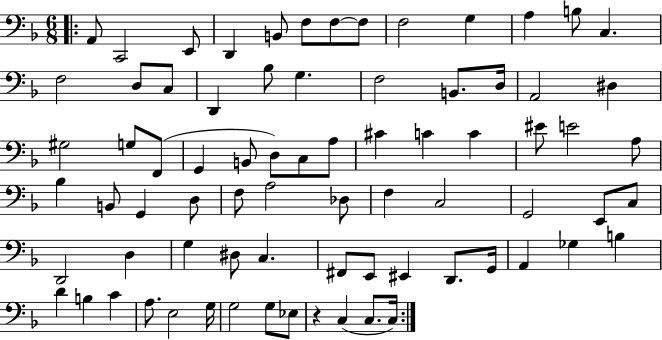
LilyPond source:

{
  \clef bass
  \numericTimeSignature
  \time 6/8
  \key f \major
  \repeat volta 2 { \bar ".|:" a,8 c,2 e,8 | d,4 b,8 f8 f8~ f8 | f2 g4 | a4 b8 c4. | \break f2 d8 c8 | d,4 bes8 g4. | f2 b,8. d16 | a,2 dis4 | \break gis2 g8 f,8( | g,4 b,8 d8) c8 a8 | cis'4 c'4 c'4 | eis'8 e'2 a8 | \break bes4 b,8 g,4 d8 | f8 a2 des8 | f4 c2 | g,2 e,8 c8 | \break d,2 d4 | g4 dis8 c4. | fis,8 e,8 eis,4 d,8. g,16 | a,4 ges4 b4 | \break d'4 b4 c'4 | a8. e2 g16 | g2 g8 ees8 | r4 c4( c8. c16) | \break }
}